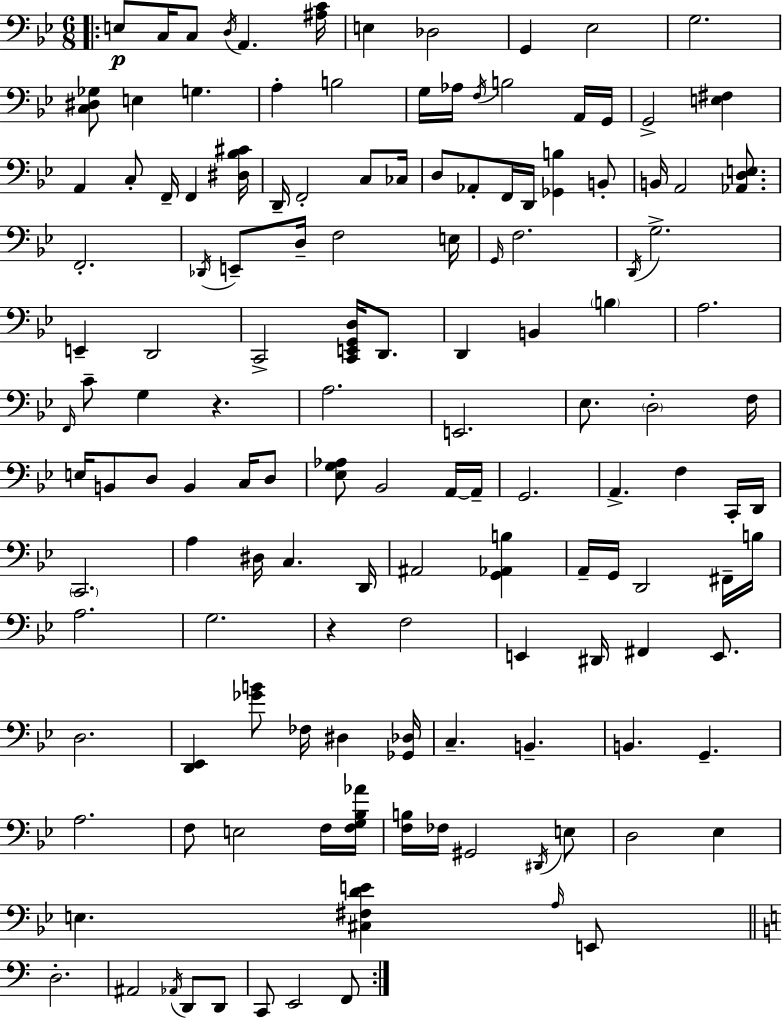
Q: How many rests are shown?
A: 2